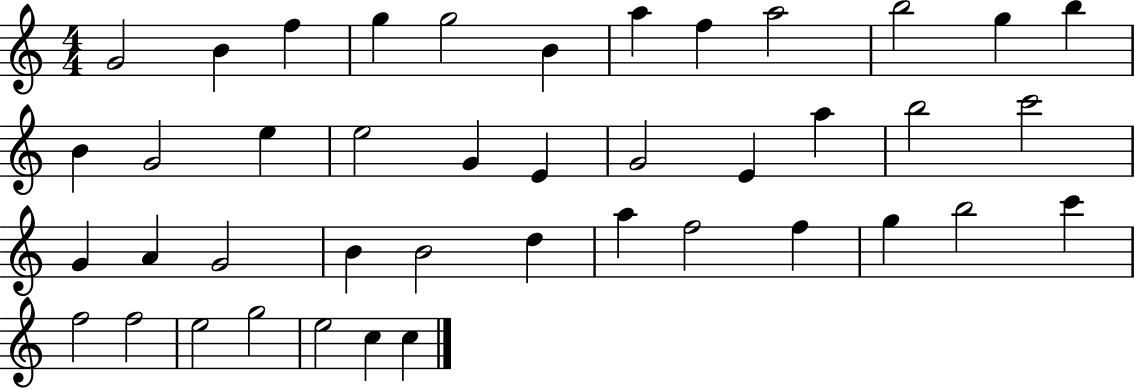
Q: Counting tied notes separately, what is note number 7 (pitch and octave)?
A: A5